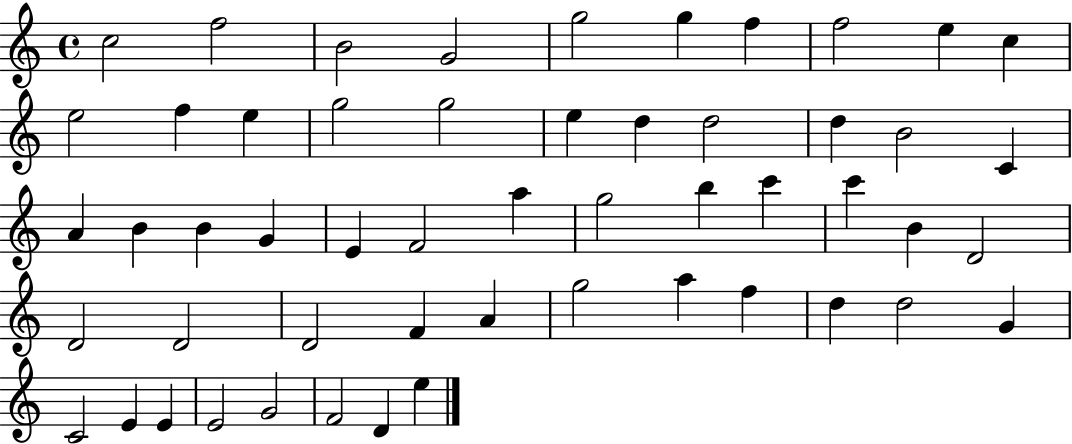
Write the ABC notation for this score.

X:1
T:
M:C
L:1/8
K:C
c4 f4 | B4 G4 | g4 g2 f2 | f4 e2 c2 |
e4 f2 e2 | g4 g4 | e2 d2 d4 | d2 B4 C2 |
A2 B2 B2 G2 | E2 F4 a2 | g4 b2 c'2 | c'2 B2 D4 |
D4 D4 | D4 F2 A2 | g4 a2 f2 | d2 d4 G2 |
C4 E2 E2 | E4 G4 | F4 D2 e2 |]